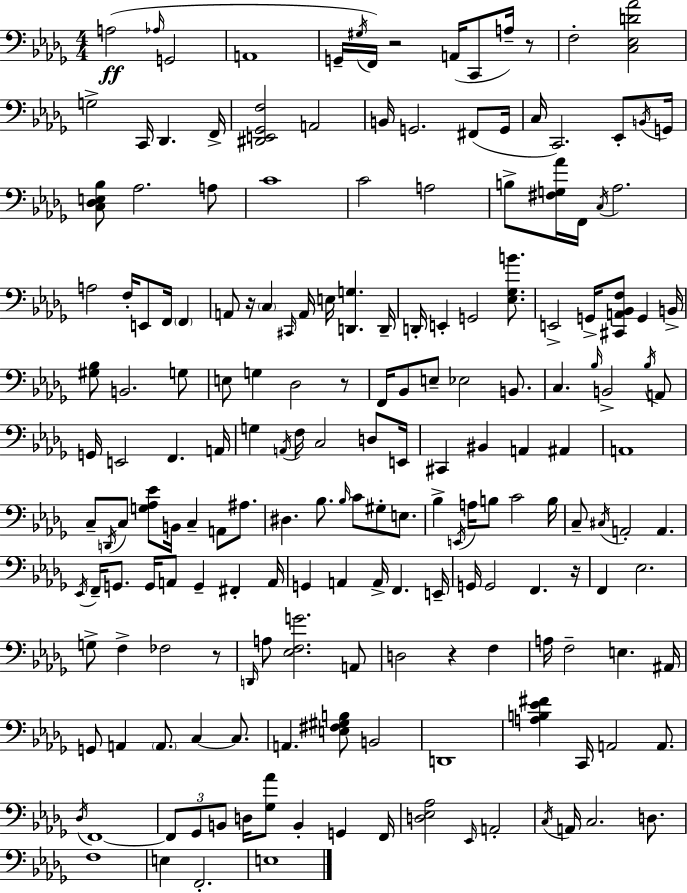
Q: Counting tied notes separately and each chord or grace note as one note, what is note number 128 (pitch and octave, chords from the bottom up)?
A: G2